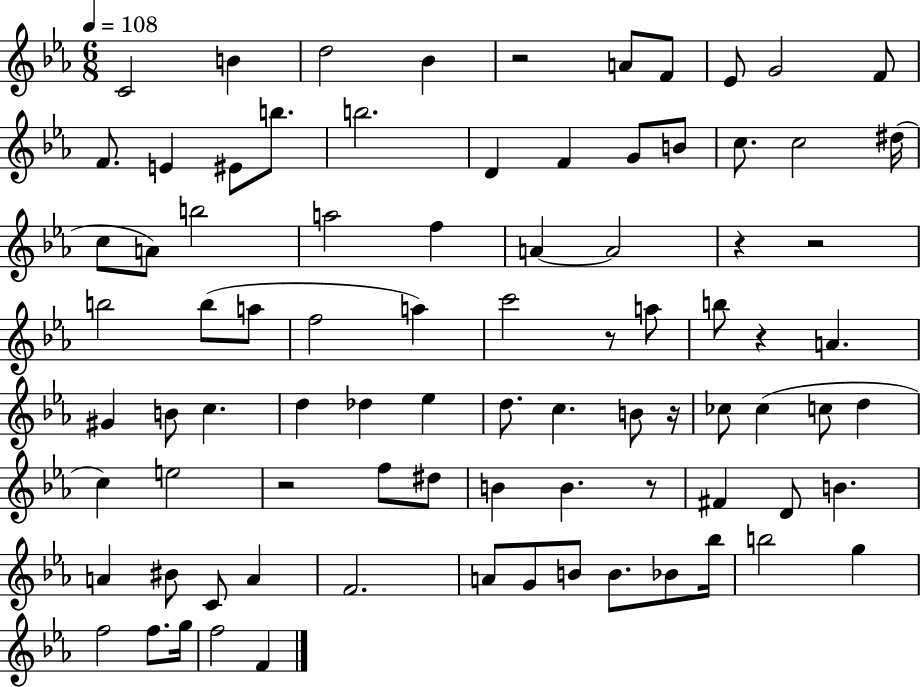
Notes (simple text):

C4/h B4/q D5/h Bb4/q R/h A4/e F4/e Eb4/e G4/h F4/e F4/e. E4/q E#4/e B5/e. B5/h. D4/q F4/q G4/e B4/e C5/e. C5/h D#5/s C5/e A4/e B5/h A5/h F5/q A4/q A4/h R/q R/h B5/h B5/e A5/e F5/h A5/q C6/h R/e A5/e B5/e R/q A4/q. G#4/q B4/e C5/q. D5/q Db5/q Eb5/q D5/e. C5/q. B4/e R/s Cb5/e Cb5/q C5/e D5/q C5/q E5/h R/h F5/e D#5/e B4/q B4/q. R/e F#4/q D4/e B4/q. A4/q B#4/e C4/e A4/q F4/h. A4/e G4/e B4/e B4/e. Bb4/e Bb5/s B5/h G5/q F5/h F5/e. G5/s F5/h F4/q